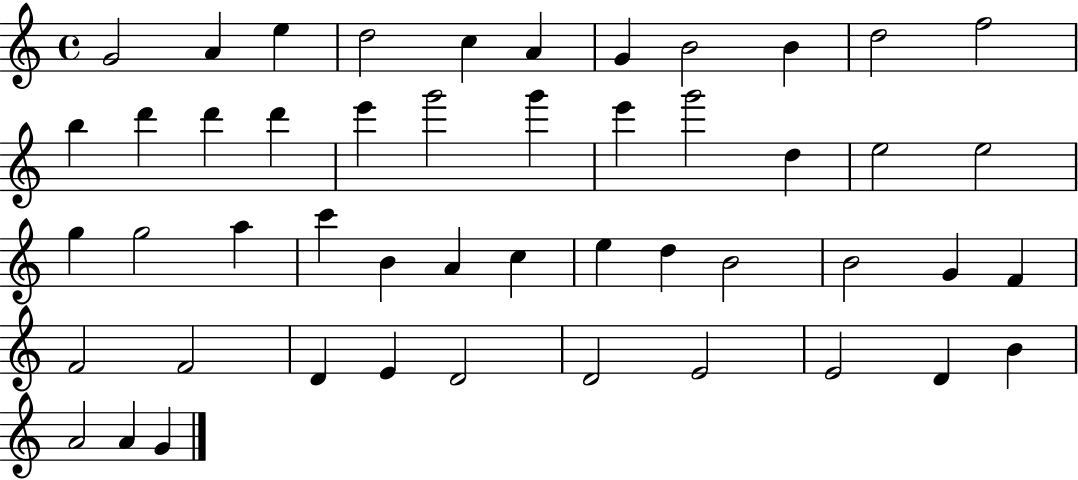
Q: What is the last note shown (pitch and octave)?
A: G4